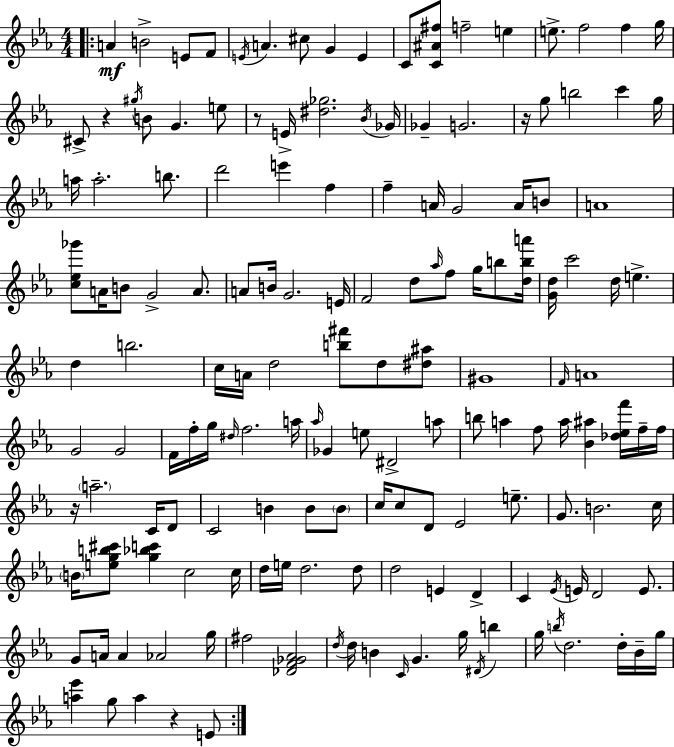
X:1
T:
M:4/4
L:1/8
K:Cm
|: !mf!=A2 !accent!=B4 =E F | {/=E/2} =A3 ^c G2 =E2 | C [C^A^f] !tenuto!=f4 =e2 | !accent!=e3/2 f4 f2 g/2 |
!accent!^C z2 {/^g/2} =B =G3 =e | z !accent!=E/2 [^d_g]6 {/B/2} _G/2 | !tenuto!_G2 =G6 | z/2 g =b4 c'2 g/2 |
=a/2 .=a6 =b3/2 | d'4 =e'2 f2 | !tenuto!f2 =A/2 G4 =A/2 =B | =A8 |
[ce_g'] =A/2 =B !accent!=G4 =A3/2 | =A =B/2 G6 =E/2 | F4 d {a/2} f g/2 =b [d=b=a']/2 | [Gd]/2 c'4 d/2 !accent!=e3 |
d2 =b6 | c/2 =A/2 d4 [=b^f'] d [^d^a] | ^G8 | {F/2} =A8 |
G4 G4 | F/2 .f/2 g/2 {^d/2} f6 =a/2 | {a/2} _G2 =e !accent!^D4 =a | =b =a2 f =a/2 [_B^a]2 [_def']/2 !tenuto!f/2 f/2 |
z/2 !tenuto!=a6 C/2 D | C4 =B2 =B =B | c/2 c D E4 !tenuto!=e3/2 | G3/2 =B6 c/2 |
=B/2 [=eg=b^c'] [g_b=c']2 =c4 =c/2 | d/2 =e/2 d6 d | d4 =E2 !accent!D2 | C2 {/E/2} =E/2 D4 =E3/2 |
G =A/2 =A2 _A4 g/2 | ^f4 [_D=F_GA]4 | {/d/2} d/2 =B2 {C/2} G3 g/2 {/^D/2} =b2 | g/2 {/=b/2} d6 .d/2 !tenuto!_B/2 g/2 |
[=ae']2 g =a2 z2 =E :|